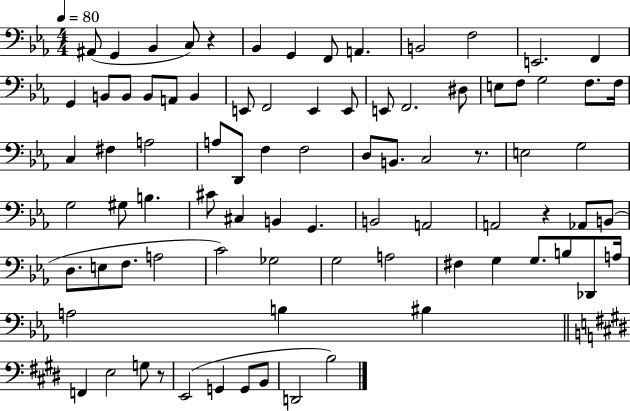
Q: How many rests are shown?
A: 4